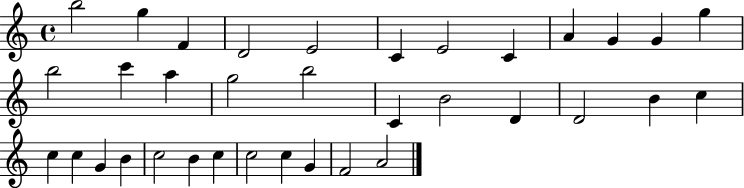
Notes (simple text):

B5/h G5/q F4/q D4/h E4/h C4/q E4/h C4/q A4/q G4/q G4/q G5/q B5/h C6/q A5/q G5/h B5/h C4/q B4/h D4/q D4/h B4/q C5/q C5/q C5/q G4/q B4/q C5/h B4/q C5/q C5/h C5/q G4/q F4/h A4/h